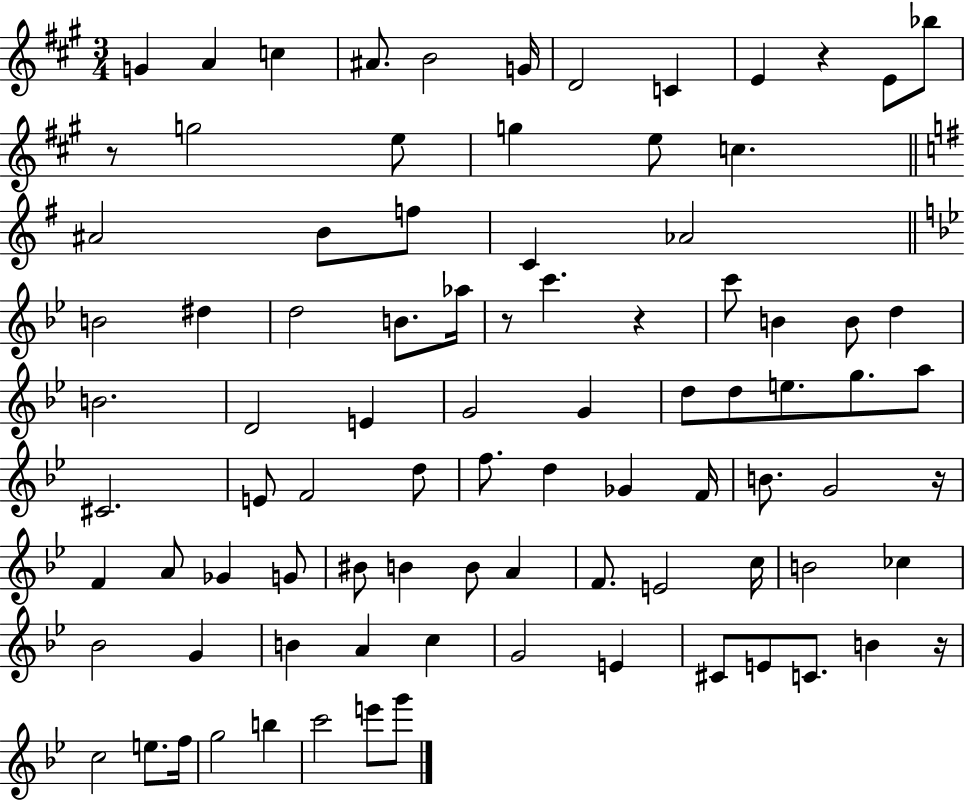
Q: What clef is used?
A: treble